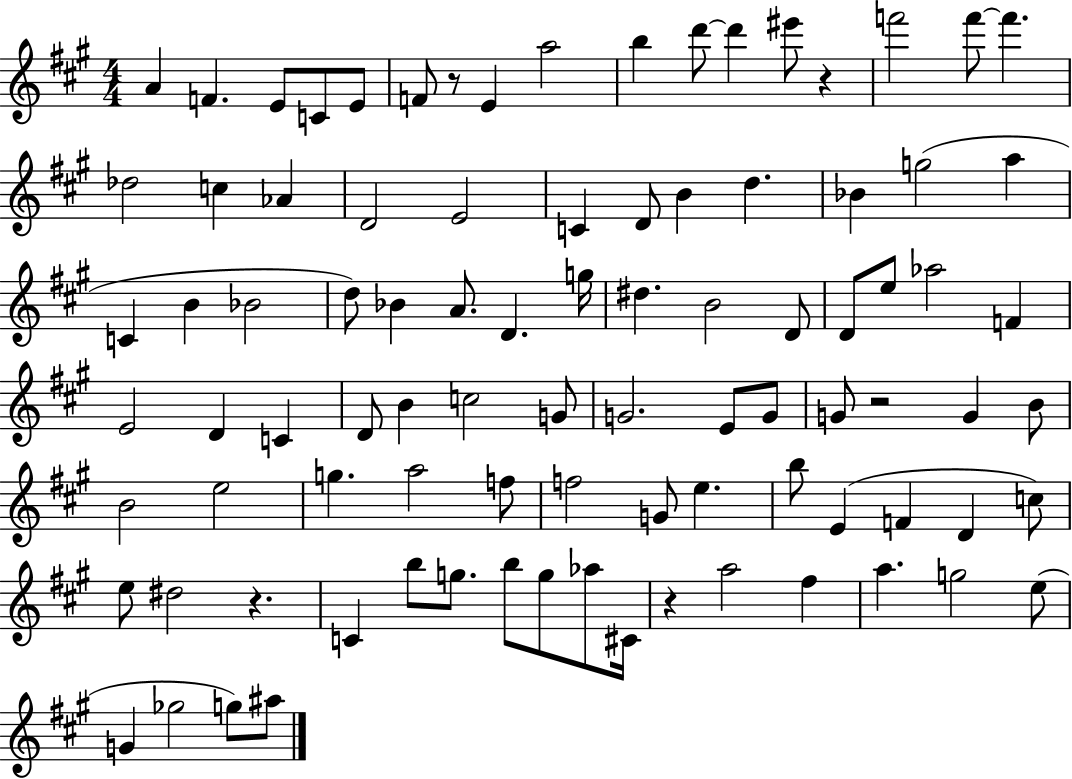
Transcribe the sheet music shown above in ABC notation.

X:1
T:
M:4/4
L:1/8
K:A
A2 =F3 E =C E | =F z E2 a4 | b2 d'- d'2 ^e' z2 | =f'4 =f'- =f'3 |
_d4 =c2 _A2 | D4 E4 | =C2 D B2 d3 | _B2 (=g4 a2 |
=C2 B2 _B4 | d) _B2 A3/2 D3 =g/2 | ^d3 B4 =D | D e _a4 =F2 |
E4 D2 =C2 | D B2 =c4 =G | =G6 E =G | =G z4 =G2 B |
B4 e4 | =g3 a4 =f | =f4 =G e3 | b (E2 =F2 D2 =c) |
e ^d4 z3 | =C2 b =g3/2 b =g _a ^C/2 | z2 a4 f2 | a3 =g4 (e |
=G2 _g4 =g) ^a |]